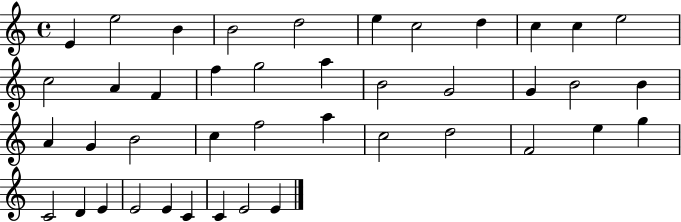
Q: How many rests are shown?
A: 0